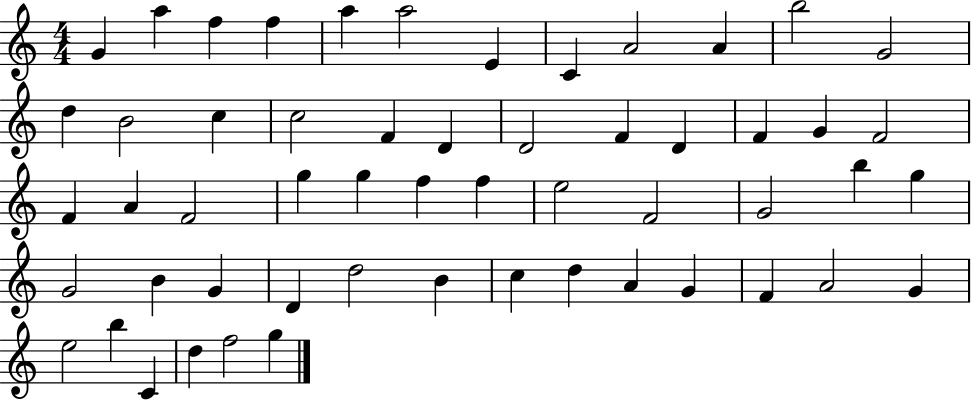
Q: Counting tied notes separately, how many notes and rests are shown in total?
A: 55